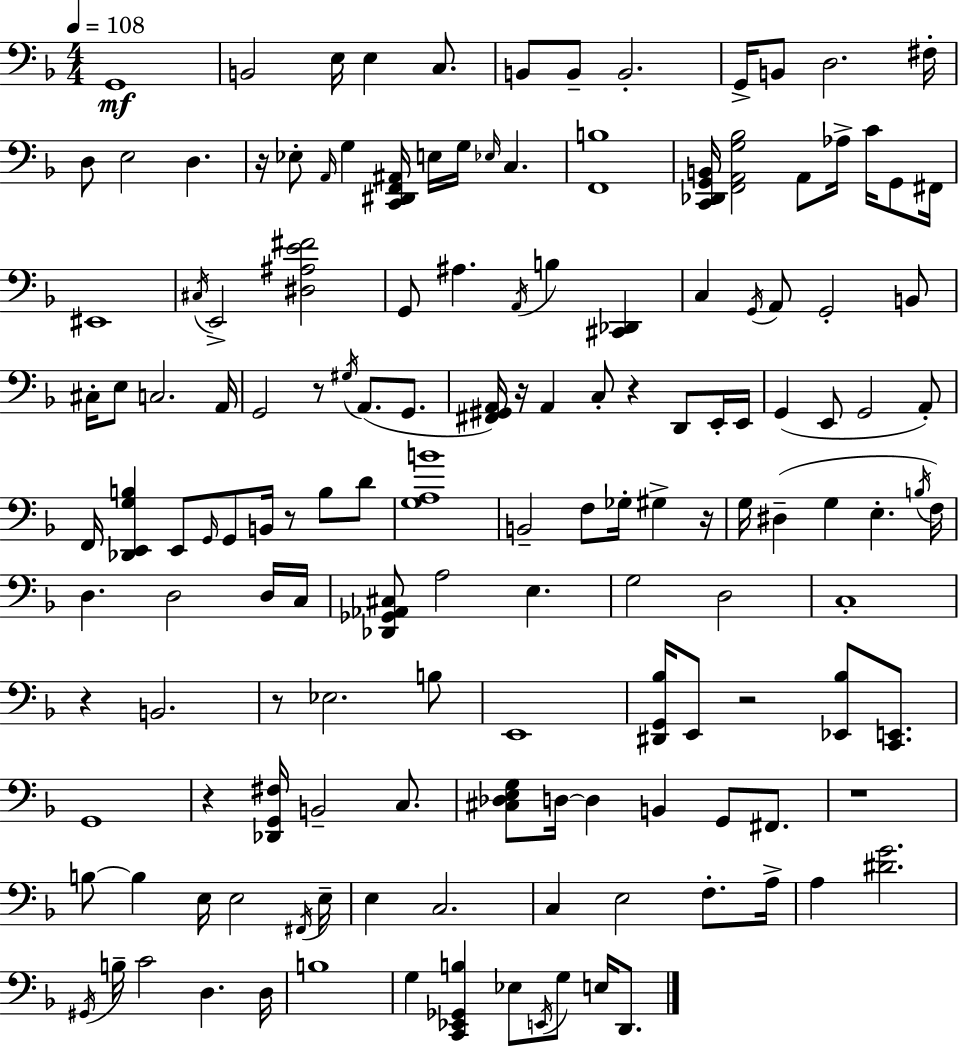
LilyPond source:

{
  \clef bass
  \numericTimeSignature
  \time 4/4
  \key f \major
  \tempo 4 = 108
  g,1\mf | b,2 e16 e4 c8. | b,8 b,8-- b,2.-. | g,16-> b,8 d2. fis16-. | \break d8 e2 d4. | r16 ees8-. \grace { a,16 } g4 <c, dis, f, ais,>16 e16 g16 \grace { ees16 } c4. | <f, b>1 | <c, des, g, b,>16 <f, a, g bes>2 a,8 aes16-> c'16 g,8 fis,16 | \break eis,1 | \acciaccatura { cis16 } e,2-> <dis ais e' fis'>2 | g,8 ais4. \acciaccatura { a,16 } b4 <cis, des,>4 | c4 \acciaccatura { g,16 } a,8 g,2-. b,8 | \break cis16-. e8 c2. a,16 | g,2 r8 \acciaccatura { gis16 }( a,8. g,8. | <fis, gis, a,>16) r16 a,4 c8-. r4 d,8 e,16-. e,16 | g,4( e,8 g,2 a,8-.) | \break f,16 <des, e, g b>4 e,8 \grace { g,16 } g,8 b,16 r8 b8 d'8 | <g a b'>1 | b,2-- f8 ges16-. gis4-> r16 | g16 dis4--( g4 e4.-. \acciaccatura { b16 }) f16 | \break d4. d2 d16 c16 | <des, ges, aes, cis>8 a2 e4. | g2 d2 | c1-. | \break r4 b,2. | r8 ees2. b8 | e,1 | <dis, g, bes>16 e,8 r2 <ees, bes>8 <c, e,>8. | \break g,1 | r4 <des, g, fis>16 b,2-- c8. | <cis des e g>8 d16~ d4 b,4 g,8 fis,8. | r1 | \break b8~ b4 e16 e2 \acciaccatura { fis,16 } e16-- | e4 c2. | c4 e2 f8.-. a16-> | a4 <dis' g'>2. | \break \acciaccatura { gis,16 } b16-- c'2 d4. d16 | b1 | g4 <c, ees, ges, b>4 ees8 \acciaccatura { e,16 } g8 e16 d,8. | \bar "|."
}